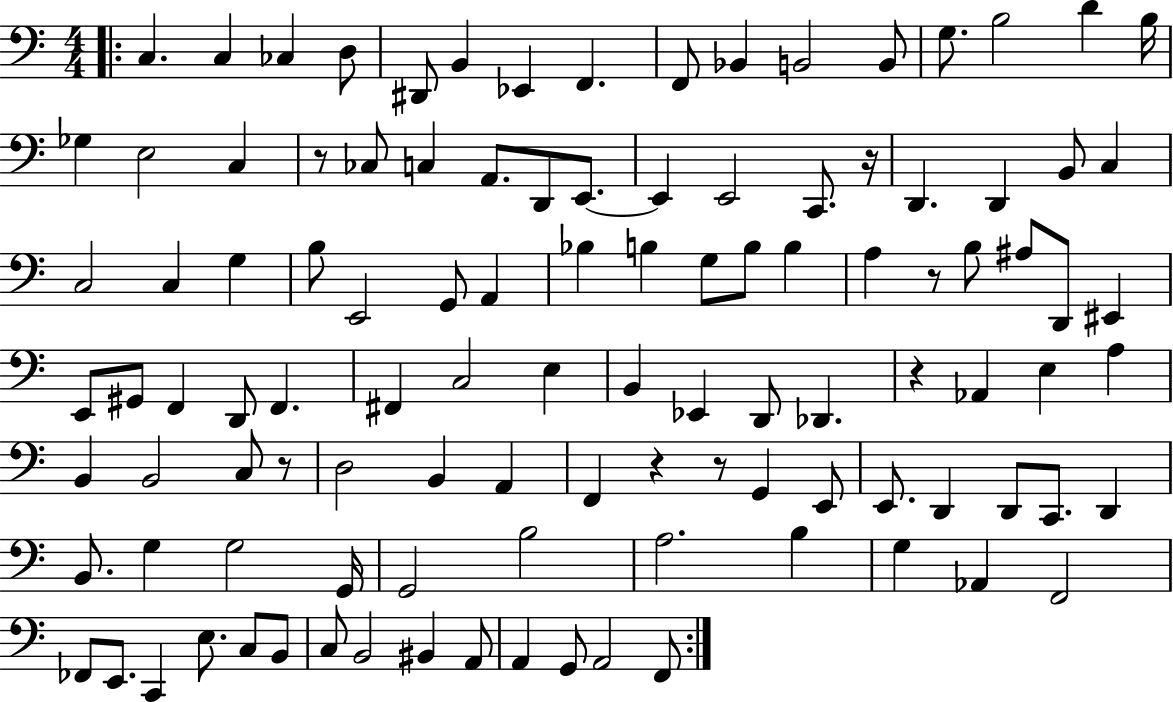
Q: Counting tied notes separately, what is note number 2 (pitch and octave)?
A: C3